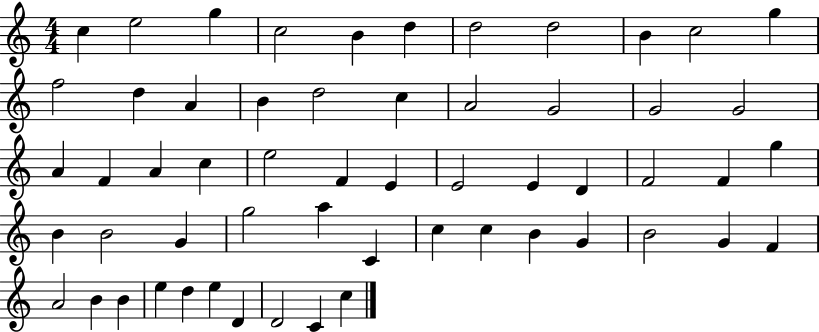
C5/q E5/h G5/q C5/h B4/q D5/q D5/h D5/h B4/q C5/h G5/q F5/h D5/q A4/q B4/q D5/h C5/q A4/h G4/h G4/h G4/h A4/q F4/q A4/q C5/q E5/h F4/q E4/q E4/h E4/q D4/q F4/h F4/q G5/q B4/q B4/h G4/q G5/h A5/q C4/q C5/q C5/q B4/q G4/q B4/h G4/q F4/q A4/h B4/q B4/q E5/q D5/q E5/q D4/q D4/h C4/q C5/q